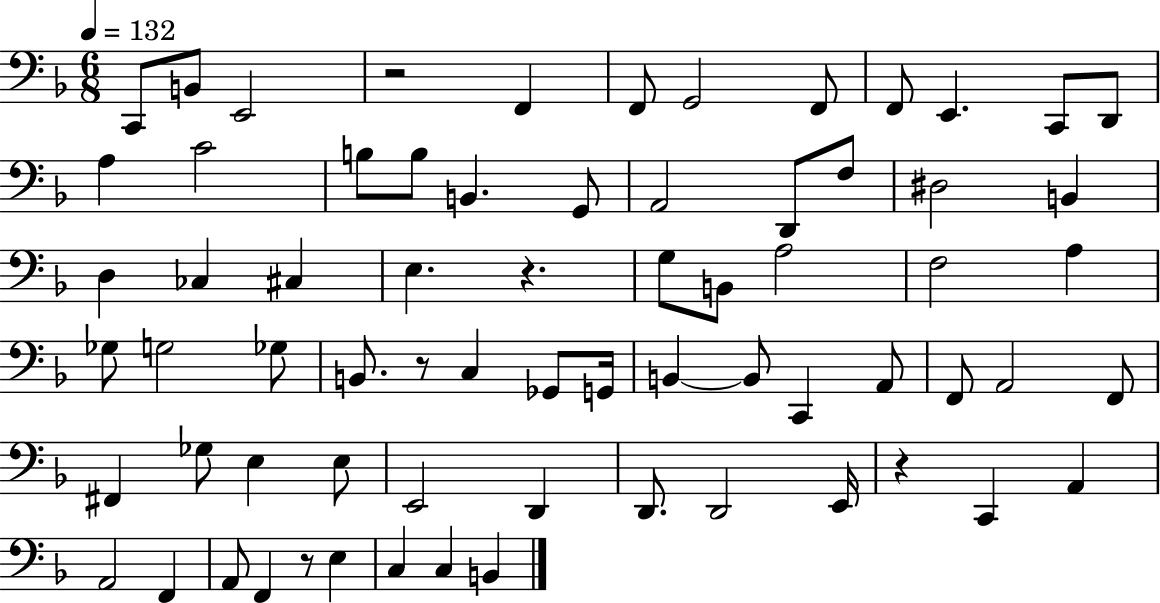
C2/e B2/e E2/h R/h F2/q F2/e G2/h F2/e F2/e E2/q. C2/e D2/e A3/q C4/h B3/e B3/e B2/q. G2/e A2/h D2/e F3/e D#3/h B2/q D3/q Cb3/q C#3/q E3/q. R/q. G3/e B2/e A3/h F3/h A3/q Gb3/e G3/h Gb3/e B2/e. R/e C3/q Gb2/e G2/s B2/q B2/e C2/q A2/e F2/e A2/h F2/e F#2/q Gb3/e E3/q E3/e E2/h D2/q D2/e. D2/h E2/s R/q C2/q A2/q A2/h F2/q A2/e F2/q R/e E3/q C3/q C3/q B2/q